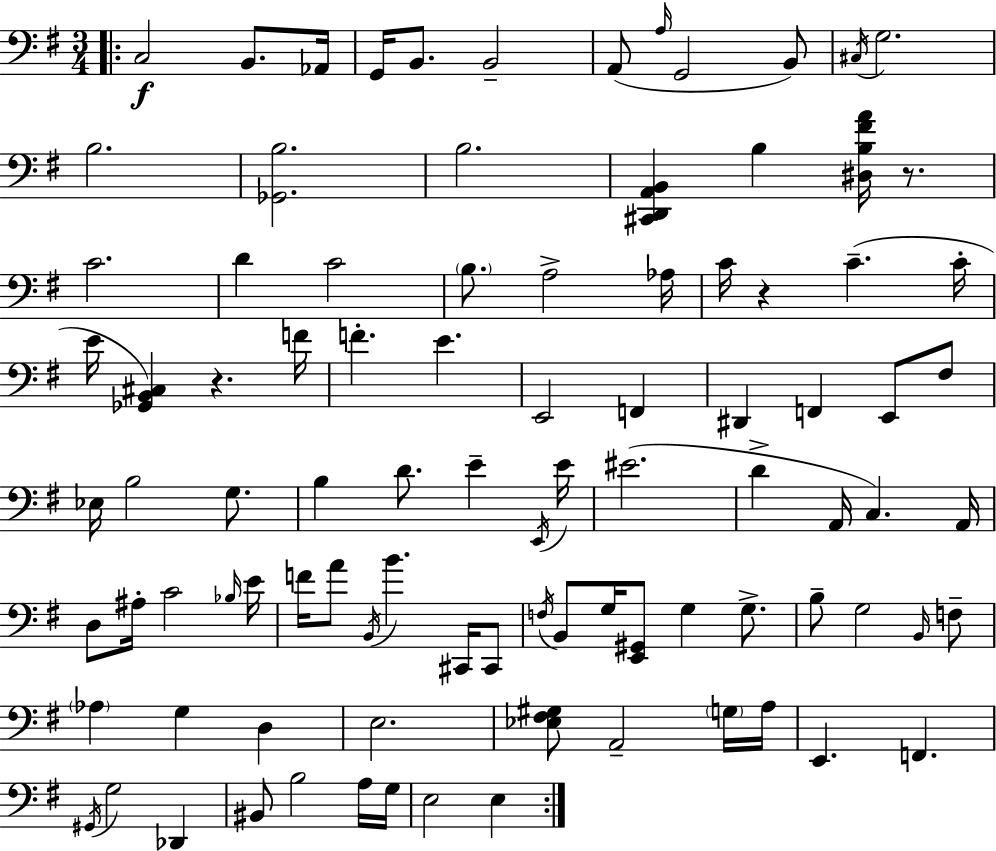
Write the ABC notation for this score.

X:1
T:
M:3/4
L:1/8
K:Em clef=bass
|: !f!C,4 B,,3/2 _A,,/2 | G,,/2 B,,3/2 !tenuto!B,,4 | (A,, {A,/2} G,,4 B,,) | {/^C,/2} G,6 |
B,6 | [_G,,B,]6 | B,6 | [^C,,D,,A,,B,,]2 B,2 [^D,B,FA]/2 z3/2 |
C6 | D2 C4 | B,3/2 !accent!A,4 _A,/2 | C/2 z2 (!tenuto!C3 .C/2 |
E/2 [_G,,B,,^C,]2) z3 =F/2 | .=F3 E3 | E,,4 =F,,2 | ^D,,2 =F,,2 E,, ^F, |
_E,/2 B,4 G,3/2 | B,2 D3/2 !tenuto!E2 {/E,,/2} E/2 | (^E6 | !accent!D2 A,,/2 C,3) A,,/2 |
D, .^A,/2 C4 {_B,/2} E/2 | =F/2 A {/B,,/2} B3 ^C,,/2 ^C,, | {/=F,/2} B,, G,/2 [E,,^G,,] =G,2 !accent!=G,3/2 | !tenuto!B, G,4 {B,,/2} !tenuto!=F, |
_A,2 G,2 D,2 | E,6 | [_E,F,^G,] !tenuto!A,,4 =G,/2 A,/2 | E,,3 =F,,3 |
{/^G,,/2} =G,4 _D,,2 | ^B,, =B,4 A,/2 G,/2 | E,4 E,2 :|